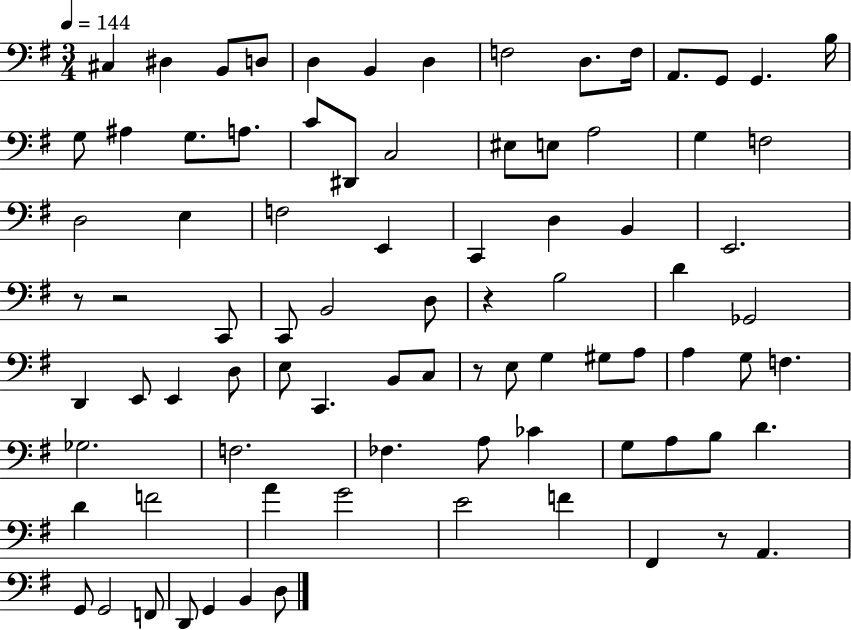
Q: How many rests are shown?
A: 5